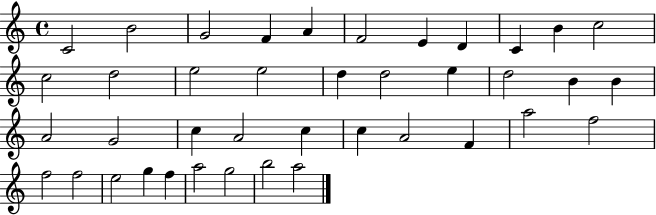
C4/h B4/h G4/h F4/q A4/q F4/h E4/q D4/q C4/q B4/q C5/h C5/h D5/h E5/h E5/h D5/q D5/h E5/q D5/h B4/q B4/q A4/h G4/h C5/q A4/h C5/q C5/q A4/h F4/q A5/h F5/h F5/h F5/h E5/h G5/q F5/q A5/h G5/h B5/h A5/h